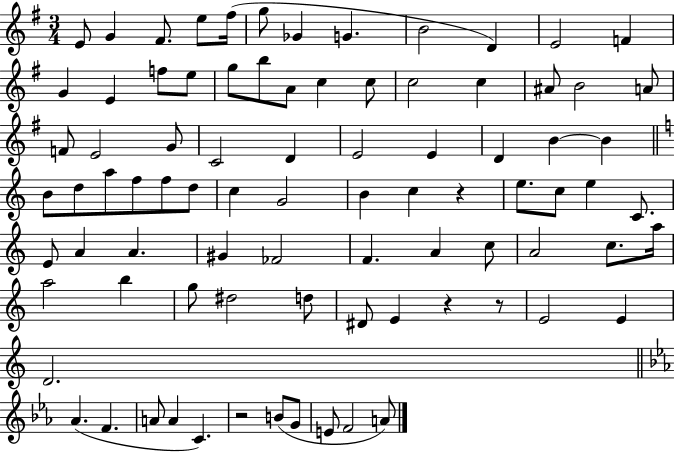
E4/e G4/q F#4/e. E5/e F#5/s G5/e Gb4/q G4/q. B4/h D4/q E4/h F4/q G4/q E4/q F5/e E5/e G5/e B5/e A4/e C5/q C5/e C5/h C5/q A#4/e B4/h A4/e F4/e E4/h G4/e C4/h D4/q E4/h E4/q D4/q B4/q B4/q B4/e D5/e A5/e F5/e F5/e D5/e C5/q G4/h B4/q C5/q R/q E5/e. C5/e E5/q C4/e. E4/e A4/q A4/q. G#4/q Fb4/h F4/q. A4/q C5/e A4/h C5/e. A5/s A5/h B5/q G5/e D#5/h D5/e D#4/e E4/q R/q R/e E4/h E4/q D4/h. Ab4/q. F4/q. A4/e A4/q C4/q. R/h B4/e G4/e E4/e F4/h A4/e